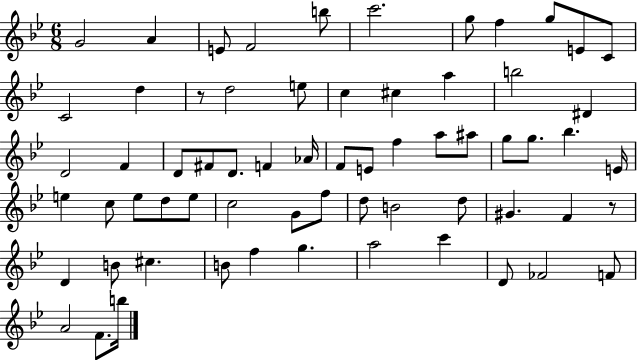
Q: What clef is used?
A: treble